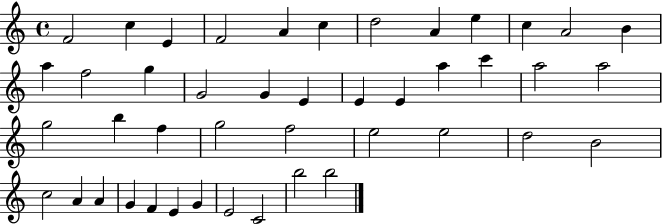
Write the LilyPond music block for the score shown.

{
  \clef treble
  \time 4/4
  \defaultTimeSignature
  \key c \major
  f'2 c''4 e'4 | f'2 a'4 c''4 | d''2 a'4 e''4 | c''4 a'2 b'4 | \break a''4 f''2 g''4 | g'2 g'4 e'4 | e'4 e'4 a''4 c'''4 | a''2 a''2 | \break g''2 b''4 f''4 | g''2 f''2 | e''2 e''2 | d''2 b'2 | \break c''2 a'4 a'4 | g'4 f'4 e'4 g'4 | e'2 c'2 | b''2 b''2 | \break \bar "|."
}